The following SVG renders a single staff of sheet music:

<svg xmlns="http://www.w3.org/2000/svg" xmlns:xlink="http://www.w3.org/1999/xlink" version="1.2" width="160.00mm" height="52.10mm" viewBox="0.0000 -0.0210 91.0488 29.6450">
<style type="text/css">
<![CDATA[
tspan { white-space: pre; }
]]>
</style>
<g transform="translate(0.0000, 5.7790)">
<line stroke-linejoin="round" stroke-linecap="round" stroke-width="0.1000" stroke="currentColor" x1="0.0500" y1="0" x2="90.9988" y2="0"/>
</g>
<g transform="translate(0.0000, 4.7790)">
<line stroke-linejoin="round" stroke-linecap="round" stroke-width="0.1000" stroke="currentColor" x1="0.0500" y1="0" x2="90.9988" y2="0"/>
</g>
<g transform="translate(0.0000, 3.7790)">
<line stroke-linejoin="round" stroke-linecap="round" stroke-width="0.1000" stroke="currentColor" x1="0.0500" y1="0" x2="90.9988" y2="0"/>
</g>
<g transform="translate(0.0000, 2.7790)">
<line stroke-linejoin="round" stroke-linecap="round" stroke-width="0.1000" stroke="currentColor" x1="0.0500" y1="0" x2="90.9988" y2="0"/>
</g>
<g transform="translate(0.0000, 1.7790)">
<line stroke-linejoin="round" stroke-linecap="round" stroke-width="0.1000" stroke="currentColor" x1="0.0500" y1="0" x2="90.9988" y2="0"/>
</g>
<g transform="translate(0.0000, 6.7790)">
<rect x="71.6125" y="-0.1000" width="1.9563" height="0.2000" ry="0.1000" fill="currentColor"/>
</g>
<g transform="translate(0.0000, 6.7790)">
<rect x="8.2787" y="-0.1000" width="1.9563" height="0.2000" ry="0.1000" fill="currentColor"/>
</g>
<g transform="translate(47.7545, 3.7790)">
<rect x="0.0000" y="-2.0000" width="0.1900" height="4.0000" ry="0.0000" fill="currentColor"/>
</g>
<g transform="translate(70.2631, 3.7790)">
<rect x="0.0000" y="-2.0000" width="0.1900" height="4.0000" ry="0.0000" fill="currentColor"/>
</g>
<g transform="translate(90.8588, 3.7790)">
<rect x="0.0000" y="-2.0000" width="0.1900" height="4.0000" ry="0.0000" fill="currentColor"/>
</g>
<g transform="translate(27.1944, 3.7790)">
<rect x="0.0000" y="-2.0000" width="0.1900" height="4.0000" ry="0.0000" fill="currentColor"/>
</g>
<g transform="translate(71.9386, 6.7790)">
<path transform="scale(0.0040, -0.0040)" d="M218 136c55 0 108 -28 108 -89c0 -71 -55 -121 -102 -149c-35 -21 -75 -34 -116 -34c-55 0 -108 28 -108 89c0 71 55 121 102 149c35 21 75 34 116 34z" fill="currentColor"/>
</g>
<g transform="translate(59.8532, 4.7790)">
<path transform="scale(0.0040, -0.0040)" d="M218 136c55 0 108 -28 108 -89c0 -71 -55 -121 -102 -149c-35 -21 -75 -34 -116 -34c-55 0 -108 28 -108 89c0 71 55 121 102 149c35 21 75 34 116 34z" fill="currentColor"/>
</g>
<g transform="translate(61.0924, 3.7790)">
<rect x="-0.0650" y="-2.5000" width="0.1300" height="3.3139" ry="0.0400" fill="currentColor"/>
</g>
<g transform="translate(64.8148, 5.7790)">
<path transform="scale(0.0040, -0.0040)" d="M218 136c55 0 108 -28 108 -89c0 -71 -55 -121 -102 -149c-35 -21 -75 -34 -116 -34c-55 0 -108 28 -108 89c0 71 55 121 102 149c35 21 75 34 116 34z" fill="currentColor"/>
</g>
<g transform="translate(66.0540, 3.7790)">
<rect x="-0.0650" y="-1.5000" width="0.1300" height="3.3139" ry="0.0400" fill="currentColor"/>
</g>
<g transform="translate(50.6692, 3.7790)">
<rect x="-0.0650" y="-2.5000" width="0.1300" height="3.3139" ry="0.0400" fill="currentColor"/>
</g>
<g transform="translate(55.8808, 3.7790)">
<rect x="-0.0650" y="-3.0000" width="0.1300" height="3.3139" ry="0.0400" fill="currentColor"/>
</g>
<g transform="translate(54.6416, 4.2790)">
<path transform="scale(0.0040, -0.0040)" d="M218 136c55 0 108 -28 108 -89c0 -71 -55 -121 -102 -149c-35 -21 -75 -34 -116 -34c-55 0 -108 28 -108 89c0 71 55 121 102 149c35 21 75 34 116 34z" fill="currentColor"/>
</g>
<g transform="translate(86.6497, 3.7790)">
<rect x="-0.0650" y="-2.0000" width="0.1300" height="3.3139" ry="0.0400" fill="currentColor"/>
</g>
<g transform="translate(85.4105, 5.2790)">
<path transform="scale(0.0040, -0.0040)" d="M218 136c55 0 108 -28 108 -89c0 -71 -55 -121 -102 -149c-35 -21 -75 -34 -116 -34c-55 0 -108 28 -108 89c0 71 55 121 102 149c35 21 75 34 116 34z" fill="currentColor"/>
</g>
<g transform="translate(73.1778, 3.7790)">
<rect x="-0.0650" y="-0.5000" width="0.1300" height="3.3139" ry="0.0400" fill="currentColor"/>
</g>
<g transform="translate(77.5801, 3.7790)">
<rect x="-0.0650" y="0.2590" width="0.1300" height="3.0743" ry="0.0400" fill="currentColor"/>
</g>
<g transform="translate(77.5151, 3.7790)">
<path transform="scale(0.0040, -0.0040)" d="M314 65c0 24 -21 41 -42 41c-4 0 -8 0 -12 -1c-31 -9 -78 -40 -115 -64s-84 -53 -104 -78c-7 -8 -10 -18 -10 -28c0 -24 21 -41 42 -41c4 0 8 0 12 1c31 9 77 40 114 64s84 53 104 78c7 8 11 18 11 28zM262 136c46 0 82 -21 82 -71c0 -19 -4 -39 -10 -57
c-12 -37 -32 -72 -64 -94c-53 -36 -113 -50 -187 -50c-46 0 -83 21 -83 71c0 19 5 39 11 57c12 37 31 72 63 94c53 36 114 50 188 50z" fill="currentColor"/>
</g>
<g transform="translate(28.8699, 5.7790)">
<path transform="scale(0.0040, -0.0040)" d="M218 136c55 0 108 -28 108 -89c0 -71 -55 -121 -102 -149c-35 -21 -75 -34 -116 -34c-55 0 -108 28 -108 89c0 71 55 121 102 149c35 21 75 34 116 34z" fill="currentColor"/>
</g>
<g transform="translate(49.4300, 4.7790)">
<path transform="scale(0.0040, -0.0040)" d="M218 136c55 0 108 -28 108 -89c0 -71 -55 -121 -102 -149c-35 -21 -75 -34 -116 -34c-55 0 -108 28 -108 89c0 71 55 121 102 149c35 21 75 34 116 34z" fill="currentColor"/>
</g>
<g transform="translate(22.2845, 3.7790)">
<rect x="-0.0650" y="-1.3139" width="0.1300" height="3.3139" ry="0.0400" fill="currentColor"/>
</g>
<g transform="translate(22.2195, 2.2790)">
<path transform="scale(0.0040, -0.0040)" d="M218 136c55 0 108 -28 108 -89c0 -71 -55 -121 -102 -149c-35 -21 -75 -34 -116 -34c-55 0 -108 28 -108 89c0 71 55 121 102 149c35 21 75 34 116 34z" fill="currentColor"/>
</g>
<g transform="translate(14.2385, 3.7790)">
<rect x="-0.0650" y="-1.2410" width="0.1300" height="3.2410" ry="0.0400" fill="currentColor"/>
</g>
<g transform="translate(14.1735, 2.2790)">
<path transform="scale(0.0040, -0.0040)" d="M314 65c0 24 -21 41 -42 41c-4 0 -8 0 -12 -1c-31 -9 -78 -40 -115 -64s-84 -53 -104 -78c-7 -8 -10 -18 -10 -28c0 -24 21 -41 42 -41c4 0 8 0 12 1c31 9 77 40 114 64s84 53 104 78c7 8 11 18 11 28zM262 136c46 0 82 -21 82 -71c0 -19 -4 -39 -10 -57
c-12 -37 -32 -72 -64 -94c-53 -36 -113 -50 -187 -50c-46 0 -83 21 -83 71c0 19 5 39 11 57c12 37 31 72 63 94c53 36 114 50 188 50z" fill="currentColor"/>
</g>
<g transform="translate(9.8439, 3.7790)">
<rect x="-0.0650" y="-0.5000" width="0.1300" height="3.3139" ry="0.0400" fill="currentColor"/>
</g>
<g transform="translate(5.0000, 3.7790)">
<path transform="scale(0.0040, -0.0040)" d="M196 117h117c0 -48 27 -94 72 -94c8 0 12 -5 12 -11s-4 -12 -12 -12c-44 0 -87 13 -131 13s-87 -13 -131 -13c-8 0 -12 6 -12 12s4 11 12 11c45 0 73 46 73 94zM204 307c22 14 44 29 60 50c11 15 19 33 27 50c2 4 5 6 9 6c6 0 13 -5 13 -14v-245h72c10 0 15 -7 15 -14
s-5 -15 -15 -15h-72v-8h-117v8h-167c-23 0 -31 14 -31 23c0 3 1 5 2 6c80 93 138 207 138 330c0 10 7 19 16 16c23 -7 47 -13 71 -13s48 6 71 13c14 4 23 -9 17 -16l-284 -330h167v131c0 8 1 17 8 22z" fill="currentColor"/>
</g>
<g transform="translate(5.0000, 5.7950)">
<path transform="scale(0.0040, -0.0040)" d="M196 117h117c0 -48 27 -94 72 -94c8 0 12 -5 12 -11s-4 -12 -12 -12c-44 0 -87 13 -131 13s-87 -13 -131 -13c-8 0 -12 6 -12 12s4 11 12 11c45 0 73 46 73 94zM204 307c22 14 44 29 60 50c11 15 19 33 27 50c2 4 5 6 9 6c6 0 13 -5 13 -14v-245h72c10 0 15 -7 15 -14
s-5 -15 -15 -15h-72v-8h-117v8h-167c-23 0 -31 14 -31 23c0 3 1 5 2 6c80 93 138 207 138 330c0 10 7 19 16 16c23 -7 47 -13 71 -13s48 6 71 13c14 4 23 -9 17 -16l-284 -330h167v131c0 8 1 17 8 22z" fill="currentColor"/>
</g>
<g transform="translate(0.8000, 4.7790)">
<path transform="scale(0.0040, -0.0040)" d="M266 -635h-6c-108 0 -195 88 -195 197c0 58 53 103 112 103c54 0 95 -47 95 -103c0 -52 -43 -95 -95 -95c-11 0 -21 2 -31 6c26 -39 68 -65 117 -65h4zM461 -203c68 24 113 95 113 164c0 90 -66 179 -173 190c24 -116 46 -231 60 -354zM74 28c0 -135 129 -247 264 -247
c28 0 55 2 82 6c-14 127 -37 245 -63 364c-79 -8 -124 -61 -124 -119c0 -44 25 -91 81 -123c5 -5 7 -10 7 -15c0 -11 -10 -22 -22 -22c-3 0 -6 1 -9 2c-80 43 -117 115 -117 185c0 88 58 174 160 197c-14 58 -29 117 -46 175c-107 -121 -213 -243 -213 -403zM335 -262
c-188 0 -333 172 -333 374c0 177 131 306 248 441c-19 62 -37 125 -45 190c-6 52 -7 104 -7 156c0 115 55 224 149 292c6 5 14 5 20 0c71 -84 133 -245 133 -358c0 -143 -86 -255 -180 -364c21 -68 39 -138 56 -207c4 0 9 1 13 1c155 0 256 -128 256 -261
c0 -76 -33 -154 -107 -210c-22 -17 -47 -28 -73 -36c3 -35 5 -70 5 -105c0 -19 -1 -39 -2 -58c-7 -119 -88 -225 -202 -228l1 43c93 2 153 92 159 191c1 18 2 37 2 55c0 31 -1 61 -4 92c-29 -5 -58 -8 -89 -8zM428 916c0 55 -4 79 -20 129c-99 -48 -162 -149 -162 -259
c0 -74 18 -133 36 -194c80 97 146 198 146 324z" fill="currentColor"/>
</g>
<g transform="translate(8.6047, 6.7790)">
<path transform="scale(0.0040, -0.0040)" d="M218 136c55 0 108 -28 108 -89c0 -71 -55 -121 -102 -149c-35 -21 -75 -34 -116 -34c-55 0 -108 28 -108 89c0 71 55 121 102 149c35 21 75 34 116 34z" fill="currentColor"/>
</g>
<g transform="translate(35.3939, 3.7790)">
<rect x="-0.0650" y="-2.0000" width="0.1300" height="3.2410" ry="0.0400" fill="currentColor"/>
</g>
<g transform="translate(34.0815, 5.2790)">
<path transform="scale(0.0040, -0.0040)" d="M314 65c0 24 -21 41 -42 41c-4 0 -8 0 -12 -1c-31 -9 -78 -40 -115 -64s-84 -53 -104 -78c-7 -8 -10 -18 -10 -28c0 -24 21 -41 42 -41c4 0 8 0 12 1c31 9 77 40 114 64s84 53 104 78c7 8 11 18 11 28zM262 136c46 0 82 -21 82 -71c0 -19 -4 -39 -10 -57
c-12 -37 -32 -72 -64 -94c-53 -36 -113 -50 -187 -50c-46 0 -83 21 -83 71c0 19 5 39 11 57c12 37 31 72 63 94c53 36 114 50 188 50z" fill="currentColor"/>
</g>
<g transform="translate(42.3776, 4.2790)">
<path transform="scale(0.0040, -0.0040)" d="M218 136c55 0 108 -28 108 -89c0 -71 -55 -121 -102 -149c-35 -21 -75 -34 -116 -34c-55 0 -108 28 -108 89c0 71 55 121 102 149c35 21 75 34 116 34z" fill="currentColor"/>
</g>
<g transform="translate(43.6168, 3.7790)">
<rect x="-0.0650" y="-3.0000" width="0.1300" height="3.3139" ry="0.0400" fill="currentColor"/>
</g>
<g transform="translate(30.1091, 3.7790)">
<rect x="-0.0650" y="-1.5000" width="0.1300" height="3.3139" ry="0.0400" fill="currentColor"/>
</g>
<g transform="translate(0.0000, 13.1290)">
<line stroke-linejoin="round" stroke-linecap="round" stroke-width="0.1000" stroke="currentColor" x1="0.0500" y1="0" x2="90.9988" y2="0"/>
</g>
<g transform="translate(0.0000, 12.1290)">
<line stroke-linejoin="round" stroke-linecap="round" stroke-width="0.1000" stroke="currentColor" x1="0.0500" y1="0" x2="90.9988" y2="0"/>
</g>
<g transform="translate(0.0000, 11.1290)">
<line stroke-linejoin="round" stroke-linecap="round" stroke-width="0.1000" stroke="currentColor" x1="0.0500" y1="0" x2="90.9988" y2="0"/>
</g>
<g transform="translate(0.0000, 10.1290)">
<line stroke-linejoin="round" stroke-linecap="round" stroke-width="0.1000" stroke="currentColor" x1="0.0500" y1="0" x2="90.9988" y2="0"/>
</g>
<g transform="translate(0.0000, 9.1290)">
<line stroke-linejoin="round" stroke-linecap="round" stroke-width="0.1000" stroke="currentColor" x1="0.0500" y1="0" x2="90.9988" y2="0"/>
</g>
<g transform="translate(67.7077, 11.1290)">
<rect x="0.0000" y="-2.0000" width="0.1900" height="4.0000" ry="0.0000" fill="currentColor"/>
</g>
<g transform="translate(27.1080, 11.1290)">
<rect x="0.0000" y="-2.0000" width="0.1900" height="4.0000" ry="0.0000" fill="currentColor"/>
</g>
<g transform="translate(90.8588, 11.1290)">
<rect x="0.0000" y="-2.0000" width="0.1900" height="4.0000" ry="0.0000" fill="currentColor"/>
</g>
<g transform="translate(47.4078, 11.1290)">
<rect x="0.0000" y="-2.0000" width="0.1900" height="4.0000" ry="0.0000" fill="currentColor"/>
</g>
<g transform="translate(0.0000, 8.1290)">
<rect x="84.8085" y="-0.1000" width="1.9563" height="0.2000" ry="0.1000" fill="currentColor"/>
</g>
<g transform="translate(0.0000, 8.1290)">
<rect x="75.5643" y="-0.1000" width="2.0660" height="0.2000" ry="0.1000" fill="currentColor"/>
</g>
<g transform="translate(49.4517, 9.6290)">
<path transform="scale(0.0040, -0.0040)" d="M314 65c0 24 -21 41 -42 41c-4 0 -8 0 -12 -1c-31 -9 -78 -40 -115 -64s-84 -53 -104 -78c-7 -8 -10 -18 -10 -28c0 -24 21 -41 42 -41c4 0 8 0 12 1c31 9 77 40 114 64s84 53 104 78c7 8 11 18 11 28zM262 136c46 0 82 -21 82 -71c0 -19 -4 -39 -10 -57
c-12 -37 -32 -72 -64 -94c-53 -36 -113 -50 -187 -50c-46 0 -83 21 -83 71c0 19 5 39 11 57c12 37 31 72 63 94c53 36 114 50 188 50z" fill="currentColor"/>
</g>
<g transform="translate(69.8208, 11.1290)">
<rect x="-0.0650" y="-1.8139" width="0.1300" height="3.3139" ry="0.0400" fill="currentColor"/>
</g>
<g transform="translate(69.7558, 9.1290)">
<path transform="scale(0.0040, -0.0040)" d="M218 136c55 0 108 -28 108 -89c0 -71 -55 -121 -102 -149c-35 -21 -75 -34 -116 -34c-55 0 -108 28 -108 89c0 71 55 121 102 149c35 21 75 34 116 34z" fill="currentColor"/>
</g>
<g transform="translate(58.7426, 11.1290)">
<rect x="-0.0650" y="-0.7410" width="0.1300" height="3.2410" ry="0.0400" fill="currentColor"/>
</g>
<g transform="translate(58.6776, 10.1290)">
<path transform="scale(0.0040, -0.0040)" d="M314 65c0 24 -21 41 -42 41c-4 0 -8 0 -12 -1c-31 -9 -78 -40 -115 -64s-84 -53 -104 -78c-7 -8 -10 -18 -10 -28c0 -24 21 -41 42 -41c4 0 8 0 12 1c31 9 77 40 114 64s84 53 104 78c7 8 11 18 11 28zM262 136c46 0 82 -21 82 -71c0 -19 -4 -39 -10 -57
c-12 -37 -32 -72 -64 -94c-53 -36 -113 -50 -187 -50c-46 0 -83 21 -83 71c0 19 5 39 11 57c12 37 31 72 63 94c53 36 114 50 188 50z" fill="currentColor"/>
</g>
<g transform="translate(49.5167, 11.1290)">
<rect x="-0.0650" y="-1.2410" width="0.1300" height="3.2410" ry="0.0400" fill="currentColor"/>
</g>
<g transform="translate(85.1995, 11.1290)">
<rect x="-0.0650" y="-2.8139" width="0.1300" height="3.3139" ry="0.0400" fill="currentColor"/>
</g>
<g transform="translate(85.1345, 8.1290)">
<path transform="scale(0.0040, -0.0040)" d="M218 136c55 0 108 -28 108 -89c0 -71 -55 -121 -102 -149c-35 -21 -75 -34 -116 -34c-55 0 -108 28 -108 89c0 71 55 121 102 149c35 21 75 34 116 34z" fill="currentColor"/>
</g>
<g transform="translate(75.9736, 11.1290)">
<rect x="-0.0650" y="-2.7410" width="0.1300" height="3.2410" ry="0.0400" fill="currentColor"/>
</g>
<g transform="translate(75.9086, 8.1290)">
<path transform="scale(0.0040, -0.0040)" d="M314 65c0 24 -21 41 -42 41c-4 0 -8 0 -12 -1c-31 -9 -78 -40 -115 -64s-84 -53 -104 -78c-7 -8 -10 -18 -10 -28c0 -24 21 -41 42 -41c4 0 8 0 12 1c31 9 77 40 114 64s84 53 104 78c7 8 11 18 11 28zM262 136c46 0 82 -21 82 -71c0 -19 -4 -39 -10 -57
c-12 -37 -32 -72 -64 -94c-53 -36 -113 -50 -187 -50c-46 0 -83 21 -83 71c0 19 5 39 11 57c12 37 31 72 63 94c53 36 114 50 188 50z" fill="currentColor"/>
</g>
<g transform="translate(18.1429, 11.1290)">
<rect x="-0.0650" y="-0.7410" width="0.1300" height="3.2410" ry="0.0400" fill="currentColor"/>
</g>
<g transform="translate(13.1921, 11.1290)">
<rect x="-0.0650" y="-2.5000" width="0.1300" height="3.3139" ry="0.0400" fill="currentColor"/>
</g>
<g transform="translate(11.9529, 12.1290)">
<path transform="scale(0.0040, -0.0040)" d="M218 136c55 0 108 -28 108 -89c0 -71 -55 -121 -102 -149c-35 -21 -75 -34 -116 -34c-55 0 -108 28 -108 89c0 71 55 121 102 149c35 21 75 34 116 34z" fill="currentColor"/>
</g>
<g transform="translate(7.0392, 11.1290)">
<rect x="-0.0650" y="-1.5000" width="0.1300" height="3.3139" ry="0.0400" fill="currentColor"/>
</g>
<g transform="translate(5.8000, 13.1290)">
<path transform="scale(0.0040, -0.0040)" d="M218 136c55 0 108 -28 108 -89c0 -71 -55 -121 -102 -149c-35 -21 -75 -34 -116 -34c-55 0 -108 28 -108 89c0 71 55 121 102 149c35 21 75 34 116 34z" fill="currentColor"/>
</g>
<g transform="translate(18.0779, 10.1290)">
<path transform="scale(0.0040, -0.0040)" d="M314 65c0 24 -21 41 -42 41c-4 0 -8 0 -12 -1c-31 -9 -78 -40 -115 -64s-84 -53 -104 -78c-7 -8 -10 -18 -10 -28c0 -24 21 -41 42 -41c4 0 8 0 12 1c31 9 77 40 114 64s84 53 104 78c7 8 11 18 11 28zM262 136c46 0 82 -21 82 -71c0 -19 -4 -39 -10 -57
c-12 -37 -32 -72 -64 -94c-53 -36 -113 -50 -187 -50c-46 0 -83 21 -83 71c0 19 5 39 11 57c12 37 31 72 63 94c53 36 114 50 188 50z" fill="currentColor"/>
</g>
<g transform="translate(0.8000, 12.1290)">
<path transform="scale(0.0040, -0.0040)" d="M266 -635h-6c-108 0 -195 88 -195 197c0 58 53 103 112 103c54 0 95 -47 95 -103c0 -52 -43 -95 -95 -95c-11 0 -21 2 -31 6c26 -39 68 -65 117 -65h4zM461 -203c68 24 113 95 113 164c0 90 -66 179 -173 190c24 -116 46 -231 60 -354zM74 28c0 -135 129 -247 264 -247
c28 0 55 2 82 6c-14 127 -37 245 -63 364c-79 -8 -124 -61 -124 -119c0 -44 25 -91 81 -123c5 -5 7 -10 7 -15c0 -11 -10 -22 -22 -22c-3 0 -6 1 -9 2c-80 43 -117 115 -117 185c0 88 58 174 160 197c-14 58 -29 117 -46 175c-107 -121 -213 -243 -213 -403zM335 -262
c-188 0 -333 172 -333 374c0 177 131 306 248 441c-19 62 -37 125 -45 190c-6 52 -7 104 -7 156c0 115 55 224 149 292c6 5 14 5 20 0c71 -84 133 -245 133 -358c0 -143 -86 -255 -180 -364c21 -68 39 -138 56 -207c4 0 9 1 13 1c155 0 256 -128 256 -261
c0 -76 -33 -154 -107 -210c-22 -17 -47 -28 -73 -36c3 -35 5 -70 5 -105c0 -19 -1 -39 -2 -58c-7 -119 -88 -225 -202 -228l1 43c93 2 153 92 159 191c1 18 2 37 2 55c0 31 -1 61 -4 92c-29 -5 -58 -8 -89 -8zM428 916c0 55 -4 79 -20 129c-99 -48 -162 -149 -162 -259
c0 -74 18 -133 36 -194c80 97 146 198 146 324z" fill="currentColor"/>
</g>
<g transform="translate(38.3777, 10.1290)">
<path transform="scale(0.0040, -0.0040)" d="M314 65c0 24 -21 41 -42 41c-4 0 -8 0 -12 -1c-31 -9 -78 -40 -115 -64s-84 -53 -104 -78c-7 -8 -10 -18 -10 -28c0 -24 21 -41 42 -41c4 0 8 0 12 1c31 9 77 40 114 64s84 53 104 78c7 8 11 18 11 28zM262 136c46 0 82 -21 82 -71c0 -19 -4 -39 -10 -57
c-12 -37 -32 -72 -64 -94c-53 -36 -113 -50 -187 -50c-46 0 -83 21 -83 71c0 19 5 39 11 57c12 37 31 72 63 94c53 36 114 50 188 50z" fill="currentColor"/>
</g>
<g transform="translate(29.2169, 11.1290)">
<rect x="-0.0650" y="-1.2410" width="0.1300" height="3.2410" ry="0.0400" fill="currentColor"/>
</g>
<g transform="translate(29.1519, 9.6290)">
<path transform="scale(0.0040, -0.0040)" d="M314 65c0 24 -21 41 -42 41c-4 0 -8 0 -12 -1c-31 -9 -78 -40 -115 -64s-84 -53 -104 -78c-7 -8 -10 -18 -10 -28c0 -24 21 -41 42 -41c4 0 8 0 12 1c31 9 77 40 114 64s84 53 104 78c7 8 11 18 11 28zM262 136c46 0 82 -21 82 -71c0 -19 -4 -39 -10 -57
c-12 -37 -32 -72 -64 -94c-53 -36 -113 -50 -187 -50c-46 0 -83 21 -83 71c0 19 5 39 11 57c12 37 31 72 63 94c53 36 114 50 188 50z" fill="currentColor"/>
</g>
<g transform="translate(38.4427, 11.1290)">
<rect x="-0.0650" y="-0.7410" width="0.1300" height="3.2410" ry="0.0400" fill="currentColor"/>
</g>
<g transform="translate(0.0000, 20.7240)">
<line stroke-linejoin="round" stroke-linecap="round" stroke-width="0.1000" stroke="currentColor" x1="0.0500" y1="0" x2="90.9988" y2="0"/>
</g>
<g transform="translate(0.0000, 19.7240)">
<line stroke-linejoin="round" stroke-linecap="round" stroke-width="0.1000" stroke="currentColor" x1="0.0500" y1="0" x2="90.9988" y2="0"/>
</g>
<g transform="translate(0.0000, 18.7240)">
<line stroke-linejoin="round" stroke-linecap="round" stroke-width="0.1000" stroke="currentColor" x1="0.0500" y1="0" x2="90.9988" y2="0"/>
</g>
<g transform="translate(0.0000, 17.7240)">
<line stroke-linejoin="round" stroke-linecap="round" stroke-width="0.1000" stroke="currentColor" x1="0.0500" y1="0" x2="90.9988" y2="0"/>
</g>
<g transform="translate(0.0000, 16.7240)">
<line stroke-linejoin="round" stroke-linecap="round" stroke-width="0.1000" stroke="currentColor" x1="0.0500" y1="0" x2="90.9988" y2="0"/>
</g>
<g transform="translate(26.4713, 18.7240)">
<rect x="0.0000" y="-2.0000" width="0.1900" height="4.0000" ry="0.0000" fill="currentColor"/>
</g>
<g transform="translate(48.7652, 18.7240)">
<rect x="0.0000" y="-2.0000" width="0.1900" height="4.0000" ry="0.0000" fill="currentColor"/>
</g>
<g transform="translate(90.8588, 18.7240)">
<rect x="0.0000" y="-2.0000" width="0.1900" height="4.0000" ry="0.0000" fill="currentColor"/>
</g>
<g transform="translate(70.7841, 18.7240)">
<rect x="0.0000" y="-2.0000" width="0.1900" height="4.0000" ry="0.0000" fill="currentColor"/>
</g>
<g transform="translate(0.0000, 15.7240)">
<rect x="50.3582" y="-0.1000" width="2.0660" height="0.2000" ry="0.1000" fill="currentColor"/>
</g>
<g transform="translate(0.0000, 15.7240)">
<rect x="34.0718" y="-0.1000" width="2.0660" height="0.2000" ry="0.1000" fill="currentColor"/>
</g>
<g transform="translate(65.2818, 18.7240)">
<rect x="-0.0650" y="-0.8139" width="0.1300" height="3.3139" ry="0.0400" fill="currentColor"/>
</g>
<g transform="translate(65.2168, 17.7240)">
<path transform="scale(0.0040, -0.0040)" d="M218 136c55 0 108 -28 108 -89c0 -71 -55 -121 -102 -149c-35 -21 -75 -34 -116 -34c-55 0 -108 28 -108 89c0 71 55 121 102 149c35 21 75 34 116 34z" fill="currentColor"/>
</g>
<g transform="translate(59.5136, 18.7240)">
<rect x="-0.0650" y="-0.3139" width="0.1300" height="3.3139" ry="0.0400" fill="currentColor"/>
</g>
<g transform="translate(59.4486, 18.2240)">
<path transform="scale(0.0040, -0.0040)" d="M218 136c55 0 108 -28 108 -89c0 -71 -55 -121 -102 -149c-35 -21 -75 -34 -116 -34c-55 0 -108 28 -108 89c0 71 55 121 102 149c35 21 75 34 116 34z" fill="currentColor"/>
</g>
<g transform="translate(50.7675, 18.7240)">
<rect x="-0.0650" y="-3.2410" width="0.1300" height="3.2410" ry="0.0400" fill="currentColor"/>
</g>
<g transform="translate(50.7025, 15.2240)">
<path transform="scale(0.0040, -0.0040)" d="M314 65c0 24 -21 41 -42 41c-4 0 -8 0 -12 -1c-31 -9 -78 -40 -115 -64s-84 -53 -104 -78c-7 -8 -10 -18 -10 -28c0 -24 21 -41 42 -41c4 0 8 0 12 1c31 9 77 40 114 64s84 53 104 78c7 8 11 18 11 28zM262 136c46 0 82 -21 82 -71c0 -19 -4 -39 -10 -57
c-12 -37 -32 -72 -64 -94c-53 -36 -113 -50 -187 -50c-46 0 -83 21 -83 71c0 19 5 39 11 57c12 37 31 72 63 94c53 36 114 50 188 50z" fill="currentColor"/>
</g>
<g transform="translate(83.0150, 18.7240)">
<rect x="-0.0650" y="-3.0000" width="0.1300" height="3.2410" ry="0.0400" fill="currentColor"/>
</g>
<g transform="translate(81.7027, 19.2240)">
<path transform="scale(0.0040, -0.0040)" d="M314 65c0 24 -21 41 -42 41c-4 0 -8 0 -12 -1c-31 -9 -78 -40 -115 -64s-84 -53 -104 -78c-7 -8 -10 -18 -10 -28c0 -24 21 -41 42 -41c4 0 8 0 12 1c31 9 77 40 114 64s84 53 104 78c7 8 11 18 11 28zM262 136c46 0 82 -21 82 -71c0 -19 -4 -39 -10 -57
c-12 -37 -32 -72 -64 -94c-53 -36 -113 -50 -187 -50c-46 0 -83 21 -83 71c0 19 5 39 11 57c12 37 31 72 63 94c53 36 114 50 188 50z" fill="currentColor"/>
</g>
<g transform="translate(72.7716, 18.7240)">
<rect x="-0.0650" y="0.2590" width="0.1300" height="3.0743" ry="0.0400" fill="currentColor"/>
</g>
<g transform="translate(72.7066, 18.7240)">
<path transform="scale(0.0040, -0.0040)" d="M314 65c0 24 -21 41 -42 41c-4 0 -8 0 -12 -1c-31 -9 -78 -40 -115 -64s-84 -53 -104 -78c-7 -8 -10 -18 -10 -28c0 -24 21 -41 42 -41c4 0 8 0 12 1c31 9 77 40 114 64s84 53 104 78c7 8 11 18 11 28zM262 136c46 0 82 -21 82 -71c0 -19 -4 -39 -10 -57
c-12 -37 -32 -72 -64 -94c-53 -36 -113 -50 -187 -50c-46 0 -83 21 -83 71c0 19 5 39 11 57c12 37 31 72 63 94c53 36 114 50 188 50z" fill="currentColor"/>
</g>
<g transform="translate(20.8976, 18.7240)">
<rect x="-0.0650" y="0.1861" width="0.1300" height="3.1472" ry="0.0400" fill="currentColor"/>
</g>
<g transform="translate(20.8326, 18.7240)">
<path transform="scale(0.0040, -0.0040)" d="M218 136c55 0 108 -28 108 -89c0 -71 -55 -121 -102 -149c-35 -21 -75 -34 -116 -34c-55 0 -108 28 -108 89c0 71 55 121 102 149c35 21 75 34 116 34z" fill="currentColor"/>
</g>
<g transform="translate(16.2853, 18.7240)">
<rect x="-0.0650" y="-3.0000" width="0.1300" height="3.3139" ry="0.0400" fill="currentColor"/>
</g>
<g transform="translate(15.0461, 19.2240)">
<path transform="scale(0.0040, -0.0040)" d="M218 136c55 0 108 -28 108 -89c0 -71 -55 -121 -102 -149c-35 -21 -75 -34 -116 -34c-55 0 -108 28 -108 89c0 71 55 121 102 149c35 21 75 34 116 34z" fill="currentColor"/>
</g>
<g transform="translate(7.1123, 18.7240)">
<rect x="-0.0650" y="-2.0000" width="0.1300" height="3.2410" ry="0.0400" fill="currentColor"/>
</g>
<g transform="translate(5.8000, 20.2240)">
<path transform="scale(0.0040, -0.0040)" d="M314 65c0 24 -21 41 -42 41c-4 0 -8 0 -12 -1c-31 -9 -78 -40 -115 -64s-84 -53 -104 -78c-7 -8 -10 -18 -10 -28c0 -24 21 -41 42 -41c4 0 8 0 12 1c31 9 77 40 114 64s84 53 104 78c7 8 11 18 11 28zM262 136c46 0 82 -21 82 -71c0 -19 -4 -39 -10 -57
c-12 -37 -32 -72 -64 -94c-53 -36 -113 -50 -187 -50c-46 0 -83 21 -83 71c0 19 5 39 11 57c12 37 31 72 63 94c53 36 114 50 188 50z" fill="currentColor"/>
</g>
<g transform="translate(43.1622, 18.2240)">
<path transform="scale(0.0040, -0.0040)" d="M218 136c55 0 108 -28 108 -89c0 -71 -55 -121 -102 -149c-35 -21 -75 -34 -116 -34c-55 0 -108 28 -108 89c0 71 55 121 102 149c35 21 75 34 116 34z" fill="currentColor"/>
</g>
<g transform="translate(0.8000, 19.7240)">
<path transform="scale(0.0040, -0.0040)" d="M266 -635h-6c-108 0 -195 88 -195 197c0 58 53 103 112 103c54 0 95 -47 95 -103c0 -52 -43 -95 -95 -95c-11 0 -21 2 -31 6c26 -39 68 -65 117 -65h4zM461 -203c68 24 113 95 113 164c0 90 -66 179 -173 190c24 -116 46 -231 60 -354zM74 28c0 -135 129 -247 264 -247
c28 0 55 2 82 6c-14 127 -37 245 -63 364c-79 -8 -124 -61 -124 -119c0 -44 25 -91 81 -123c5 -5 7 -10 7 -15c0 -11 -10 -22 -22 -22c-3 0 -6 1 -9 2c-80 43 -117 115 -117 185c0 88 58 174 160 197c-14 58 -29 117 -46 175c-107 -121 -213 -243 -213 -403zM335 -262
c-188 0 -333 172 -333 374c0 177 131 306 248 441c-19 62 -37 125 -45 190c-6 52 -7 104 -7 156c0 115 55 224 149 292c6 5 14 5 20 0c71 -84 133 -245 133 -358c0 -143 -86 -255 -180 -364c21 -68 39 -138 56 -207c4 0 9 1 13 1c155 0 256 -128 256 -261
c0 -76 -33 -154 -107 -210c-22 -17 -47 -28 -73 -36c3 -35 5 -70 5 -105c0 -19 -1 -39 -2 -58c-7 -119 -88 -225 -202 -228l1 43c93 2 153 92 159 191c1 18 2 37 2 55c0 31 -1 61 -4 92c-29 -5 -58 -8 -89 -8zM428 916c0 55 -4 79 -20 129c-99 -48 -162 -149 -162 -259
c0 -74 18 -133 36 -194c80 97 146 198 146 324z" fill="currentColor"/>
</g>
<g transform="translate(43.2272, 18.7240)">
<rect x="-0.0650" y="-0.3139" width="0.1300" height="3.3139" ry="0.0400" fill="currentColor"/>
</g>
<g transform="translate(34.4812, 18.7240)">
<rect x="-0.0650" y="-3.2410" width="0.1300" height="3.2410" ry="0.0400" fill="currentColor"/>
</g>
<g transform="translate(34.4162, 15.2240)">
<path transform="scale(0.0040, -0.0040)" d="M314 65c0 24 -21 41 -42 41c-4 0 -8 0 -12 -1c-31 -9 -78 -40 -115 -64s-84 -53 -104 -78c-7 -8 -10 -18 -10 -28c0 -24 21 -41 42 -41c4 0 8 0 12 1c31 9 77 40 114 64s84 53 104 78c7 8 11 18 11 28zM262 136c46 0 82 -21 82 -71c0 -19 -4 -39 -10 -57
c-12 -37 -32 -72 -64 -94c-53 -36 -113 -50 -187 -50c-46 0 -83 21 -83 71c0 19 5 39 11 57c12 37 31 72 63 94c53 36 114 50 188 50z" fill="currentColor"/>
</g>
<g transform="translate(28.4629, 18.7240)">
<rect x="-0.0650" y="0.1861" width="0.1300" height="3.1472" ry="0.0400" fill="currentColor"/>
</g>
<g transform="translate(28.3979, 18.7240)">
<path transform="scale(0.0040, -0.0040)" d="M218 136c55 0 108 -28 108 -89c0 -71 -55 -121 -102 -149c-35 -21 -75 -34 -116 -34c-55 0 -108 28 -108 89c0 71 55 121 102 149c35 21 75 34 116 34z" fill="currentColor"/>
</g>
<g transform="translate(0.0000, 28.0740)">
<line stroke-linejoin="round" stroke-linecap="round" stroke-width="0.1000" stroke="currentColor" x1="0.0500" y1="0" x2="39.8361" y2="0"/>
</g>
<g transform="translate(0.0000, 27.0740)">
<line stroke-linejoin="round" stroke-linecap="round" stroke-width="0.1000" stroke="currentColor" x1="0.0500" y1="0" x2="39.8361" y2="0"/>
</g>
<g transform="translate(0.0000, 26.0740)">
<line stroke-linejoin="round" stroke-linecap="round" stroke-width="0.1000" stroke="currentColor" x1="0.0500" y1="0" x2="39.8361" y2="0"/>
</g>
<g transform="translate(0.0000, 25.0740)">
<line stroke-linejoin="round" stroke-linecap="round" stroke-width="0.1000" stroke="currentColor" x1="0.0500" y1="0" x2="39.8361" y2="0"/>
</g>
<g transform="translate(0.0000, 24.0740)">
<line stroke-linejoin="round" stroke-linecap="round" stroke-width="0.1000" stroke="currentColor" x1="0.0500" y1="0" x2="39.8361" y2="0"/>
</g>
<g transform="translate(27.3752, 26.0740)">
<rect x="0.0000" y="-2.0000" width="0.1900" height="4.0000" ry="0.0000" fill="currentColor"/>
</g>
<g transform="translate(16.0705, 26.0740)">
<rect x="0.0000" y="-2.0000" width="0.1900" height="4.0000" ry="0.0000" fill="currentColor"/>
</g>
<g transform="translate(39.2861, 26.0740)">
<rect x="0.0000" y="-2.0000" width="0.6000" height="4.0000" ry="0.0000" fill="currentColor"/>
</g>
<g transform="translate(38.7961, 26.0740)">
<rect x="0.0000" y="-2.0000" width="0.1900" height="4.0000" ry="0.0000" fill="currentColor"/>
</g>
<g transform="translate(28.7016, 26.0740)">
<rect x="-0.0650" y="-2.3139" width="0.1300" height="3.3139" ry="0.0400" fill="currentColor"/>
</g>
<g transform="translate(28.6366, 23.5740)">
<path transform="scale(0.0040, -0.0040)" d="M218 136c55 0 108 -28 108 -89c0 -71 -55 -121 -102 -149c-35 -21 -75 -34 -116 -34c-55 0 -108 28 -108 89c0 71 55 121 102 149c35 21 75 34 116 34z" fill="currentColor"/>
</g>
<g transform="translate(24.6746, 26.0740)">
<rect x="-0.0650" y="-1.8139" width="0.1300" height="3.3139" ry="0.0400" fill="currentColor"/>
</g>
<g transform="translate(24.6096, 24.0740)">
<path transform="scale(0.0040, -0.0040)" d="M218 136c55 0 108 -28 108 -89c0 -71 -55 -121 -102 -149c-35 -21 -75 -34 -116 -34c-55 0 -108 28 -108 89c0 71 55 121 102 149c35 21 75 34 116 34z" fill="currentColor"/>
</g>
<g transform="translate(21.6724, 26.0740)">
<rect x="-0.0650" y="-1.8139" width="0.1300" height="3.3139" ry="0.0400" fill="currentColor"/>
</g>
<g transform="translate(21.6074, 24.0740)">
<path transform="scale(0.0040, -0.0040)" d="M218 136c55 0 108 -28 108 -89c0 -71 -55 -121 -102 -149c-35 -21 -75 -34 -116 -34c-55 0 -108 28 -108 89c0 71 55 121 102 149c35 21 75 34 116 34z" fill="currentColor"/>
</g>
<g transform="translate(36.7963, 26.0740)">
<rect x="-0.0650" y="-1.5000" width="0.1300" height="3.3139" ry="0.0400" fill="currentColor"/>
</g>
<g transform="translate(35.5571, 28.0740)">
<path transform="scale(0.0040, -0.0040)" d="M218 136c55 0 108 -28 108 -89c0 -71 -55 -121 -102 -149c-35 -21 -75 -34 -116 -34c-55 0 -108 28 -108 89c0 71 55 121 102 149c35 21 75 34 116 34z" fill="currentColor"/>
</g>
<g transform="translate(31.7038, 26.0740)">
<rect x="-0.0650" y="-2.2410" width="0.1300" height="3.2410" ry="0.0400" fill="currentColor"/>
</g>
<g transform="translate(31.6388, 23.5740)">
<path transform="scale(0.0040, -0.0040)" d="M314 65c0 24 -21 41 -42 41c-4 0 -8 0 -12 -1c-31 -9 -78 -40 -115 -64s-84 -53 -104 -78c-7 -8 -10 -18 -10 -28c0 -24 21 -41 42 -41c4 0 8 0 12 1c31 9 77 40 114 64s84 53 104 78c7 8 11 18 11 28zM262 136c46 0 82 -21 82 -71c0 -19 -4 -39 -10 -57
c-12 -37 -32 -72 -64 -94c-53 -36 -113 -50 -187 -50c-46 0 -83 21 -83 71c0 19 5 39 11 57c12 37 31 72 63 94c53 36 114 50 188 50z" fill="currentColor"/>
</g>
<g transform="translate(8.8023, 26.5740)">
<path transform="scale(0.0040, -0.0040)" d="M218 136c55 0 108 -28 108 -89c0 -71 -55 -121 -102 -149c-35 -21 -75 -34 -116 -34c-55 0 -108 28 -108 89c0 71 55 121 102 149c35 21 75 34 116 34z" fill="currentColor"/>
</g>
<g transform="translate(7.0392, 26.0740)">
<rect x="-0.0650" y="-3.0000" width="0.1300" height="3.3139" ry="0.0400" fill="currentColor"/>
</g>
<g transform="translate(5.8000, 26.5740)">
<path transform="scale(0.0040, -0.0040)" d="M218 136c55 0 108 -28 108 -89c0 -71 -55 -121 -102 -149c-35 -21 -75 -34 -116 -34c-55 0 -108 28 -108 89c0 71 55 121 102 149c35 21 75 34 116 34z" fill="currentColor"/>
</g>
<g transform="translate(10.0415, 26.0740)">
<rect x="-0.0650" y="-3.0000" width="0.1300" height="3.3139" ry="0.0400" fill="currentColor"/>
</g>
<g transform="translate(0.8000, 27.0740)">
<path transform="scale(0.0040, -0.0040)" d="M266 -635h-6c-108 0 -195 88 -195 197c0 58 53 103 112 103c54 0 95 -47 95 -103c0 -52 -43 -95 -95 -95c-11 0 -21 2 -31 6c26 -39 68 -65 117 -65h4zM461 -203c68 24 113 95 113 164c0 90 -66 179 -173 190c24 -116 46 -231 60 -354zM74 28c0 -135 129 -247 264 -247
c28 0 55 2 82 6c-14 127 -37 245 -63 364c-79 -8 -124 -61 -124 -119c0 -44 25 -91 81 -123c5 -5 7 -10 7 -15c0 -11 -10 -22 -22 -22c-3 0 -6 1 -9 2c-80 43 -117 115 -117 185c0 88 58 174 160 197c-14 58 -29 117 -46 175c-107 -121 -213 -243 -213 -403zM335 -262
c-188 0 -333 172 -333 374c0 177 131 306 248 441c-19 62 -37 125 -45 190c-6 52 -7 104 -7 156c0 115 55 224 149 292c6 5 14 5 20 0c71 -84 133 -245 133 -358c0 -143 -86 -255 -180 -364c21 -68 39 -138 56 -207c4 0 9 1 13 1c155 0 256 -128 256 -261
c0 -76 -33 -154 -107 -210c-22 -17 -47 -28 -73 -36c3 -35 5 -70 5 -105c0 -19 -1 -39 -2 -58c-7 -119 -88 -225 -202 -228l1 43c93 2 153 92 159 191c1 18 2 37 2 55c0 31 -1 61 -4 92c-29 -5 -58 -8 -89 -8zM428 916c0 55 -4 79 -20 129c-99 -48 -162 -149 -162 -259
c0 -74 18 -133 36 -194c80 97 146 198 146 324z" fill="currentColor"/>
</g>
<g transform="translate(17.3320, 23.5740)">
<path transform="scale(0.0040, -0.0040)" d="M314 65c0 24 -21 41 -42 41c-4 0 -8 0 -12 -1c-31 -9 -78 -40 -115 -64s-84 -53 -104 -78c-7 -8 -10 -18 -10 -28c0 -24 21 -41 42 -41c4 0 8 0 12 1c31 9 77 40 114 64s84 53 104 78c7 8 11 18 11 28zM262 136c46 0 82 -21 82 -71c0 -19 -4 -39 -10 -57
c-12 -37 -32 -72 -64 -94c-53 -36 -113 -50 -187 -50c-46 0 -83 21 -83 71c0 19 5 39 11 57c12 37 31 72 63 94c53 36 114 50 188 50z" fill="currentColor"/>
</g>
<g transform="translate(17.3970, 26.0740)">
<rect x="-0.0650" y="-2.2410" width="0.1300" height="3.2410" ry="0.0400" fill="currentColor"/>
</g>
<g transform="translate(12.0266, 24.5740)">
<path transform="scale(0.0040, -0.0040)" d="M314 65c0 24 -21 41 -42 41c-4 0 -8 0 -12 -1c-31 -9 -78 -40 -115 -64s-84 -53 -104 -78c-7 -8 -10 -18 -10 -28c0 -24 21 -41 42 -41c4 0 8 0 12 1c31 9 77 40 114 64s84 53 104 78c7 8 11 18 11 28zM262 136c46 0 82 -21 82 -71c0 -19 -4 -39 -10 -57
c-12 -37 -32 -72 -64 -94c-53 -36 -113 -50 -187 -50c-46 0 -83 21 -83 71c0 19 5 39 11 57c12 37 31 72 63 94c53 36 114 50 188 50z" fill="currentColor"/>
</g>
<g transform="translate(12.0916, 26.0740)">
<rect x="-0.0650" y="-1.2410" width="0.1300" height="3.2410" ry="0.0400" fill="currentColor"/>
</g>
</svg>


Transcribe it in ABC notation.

X:1
T:
M:4/4
L:1/8
K:C
C2 e4 e2 | E2 F4 A2 | G2 A2 G2 E2 | C2 B4 F2 |
E2 G2 d4 | e4 d4 | e4 d4 | f2 a4 a2 |
F4 A2 B2 | B2 b4 c2 | b4 c2 d2 | B4 A4 |
A2 A2 e4 | g4 f2 f2 | g2 g4 E2 |]